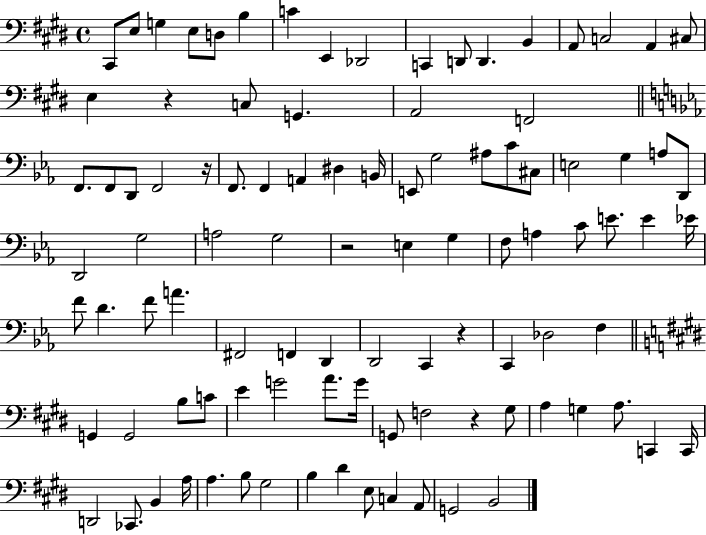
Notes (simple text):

C#2/e E3/e G3/q E3/e D3/e B3/q C4/q E2/q Db2/h C2/q D2/e D2/q. B2/q A2/e C3/h A2/q C#3/e E3/q R/q C3/e G2/q. A2/h F2/h F2/e. F2/e D2/e F2/h R/s F2/e. F2/q A2/q D#3/q B2/s E2/e G3/h A#3/e C4/e C#3/e E3/h G3/q A3/e D2/e D2/h G3/h A3/h G3/h R/h E3/q G3/q F3/e A3/q C4/e E4/e. E4/q Eb4/s F4/e D4/q. F4/e A4/q. F#2/h F2/q D2/q D2/h C2/q R/q C2/q Db3/h F3/q G2/q G2/h B3/e C4/e E4/q G4/h A4/e. G4/s G2/e F3/h R/q G#3/e A3/q G3/q A3/e. C2/q C2/s D2/h Cb2/e. B2/q A3/s A3/q. B3/e G#3/h B3/q D#4/q E3/e C3/q A2/e G2/h B2/h